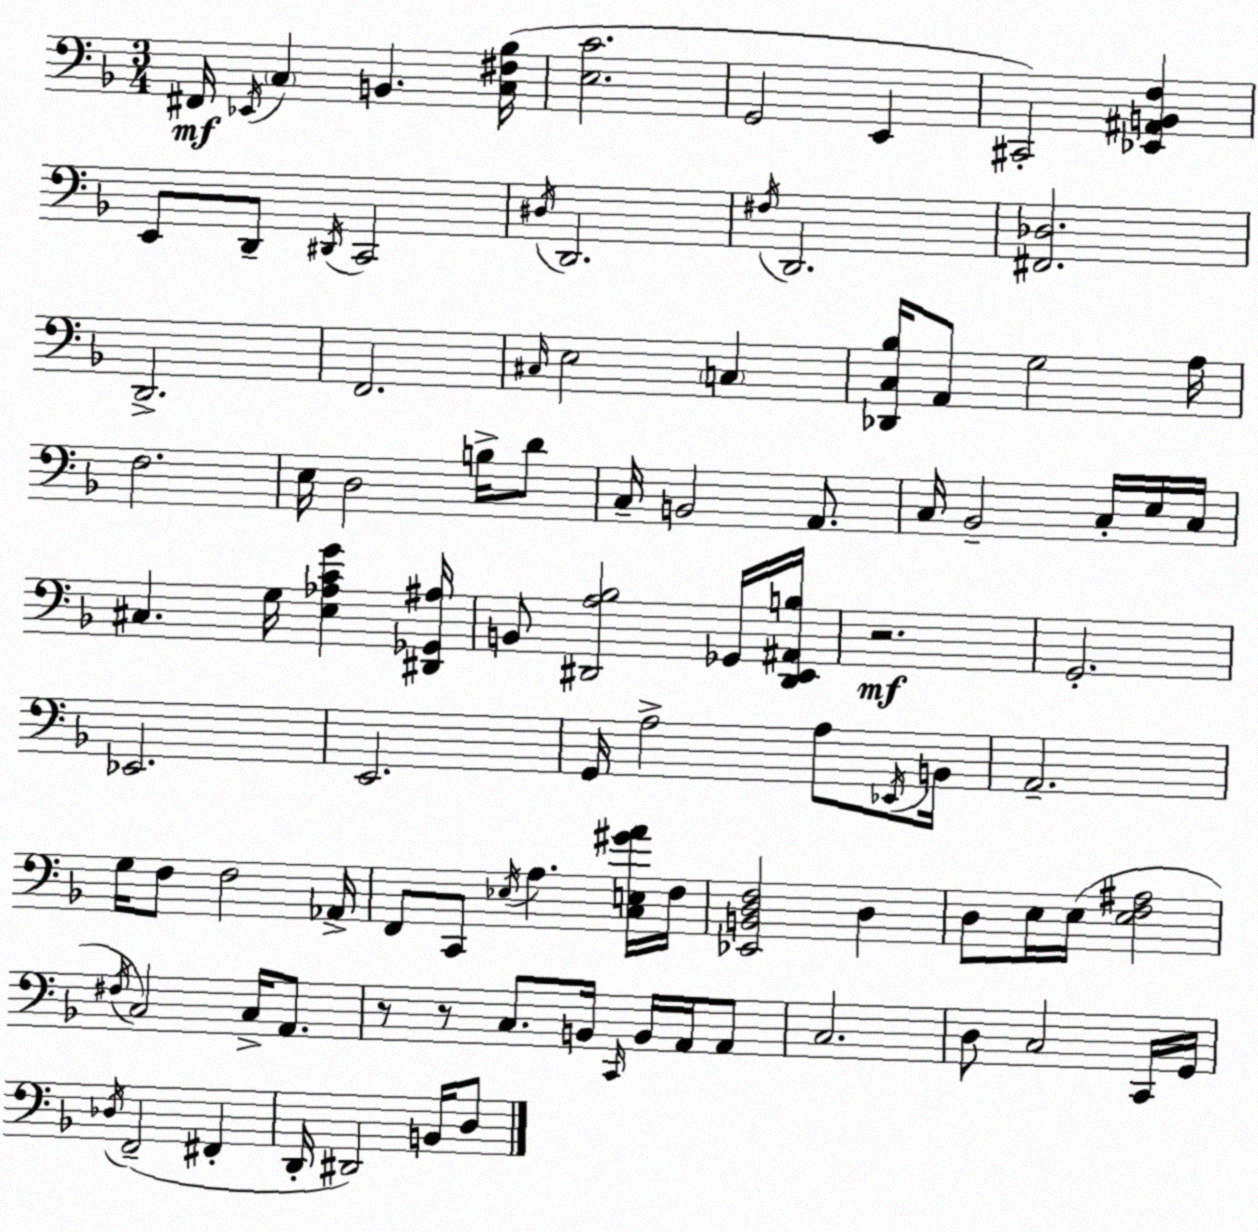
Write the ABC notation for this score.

X:1
T:
M:3/4
L:1/8
K:F clef=bass
!mf!^F,,/2 {/_E,,/2} C,2 =B,,3 ([C,^F,_B,]/2 | [E,C]6 | G,,4 E,,2 | .^C,,4) [_E,,^A,,=B,,F,]2 |
E,, !tenuto!D,, {/^D,,/2} C,,4 | {/^D,/2} =D,,6 | {/^F,/2} D,,6 | [^F,,_D,]6 |
!accent!D,,6 | F,,6 | {^C,/2} E,4 =C,2 | [_D,,C,B,]/2 A,, G,4 A,/2 |
F,6 | E,/2 D,4 !accent!=B,/2 D | !tenuto!C,/2 =B,,4 A,,3/2 | C,/2 !tenuto!B,,4 .C,/2 E,/2 C,/2 |
^C,3 G,/2 [E,_A,=CG]2 [^D,,_G,,^A,]/2 | =B,, [^D,,A,_B,]4 _G,,/2 [^D,,E,,^A,,=B,]/2 | !mf!z6 | .G,,6 |
_E,,6 | E,,6 | G,,/2 !accent!A,4 A, {/_E,,/2} =B,,/2 | !tenuto!A,,6 |
G,/2 F, F,4 !accent!_A,,/2 | F,, C,, {/_E,/2} A,3 [C,=E,^GA]/2 F,/2 | [_E,,=B,,D,F,]4 D,2 | D, E,/2 (E,/2 [E,F,^A,]4 |
{/^F,/2} C,4) !accent!C,/2 A,,3/2 | z z C,3/2 =B,,/2 {C,,/2} =B,,/2 A,,/2 A,, | C,6 | D, C,4 C,,/2 G,,/2 |
{/_D,/2} (!tenuto!F,,4 .^F,,2 | .D,,/2 ^D,,4) =B,,/2 =D, |]